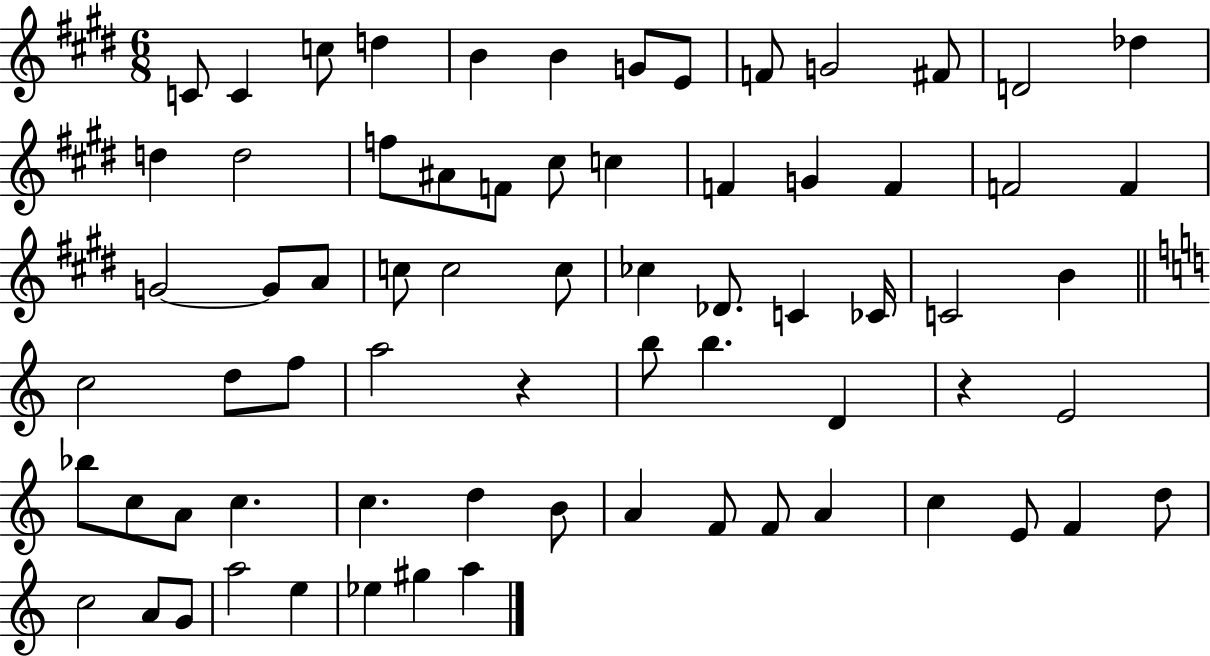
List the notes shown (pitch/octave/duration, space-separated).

C4/e C4/q C5/e D5/q B4/q B4/q G4/e E4/e F4/e G4/h F#4/e D4/h Db5/q D5/q D5/h F5/e A#4/e F4/e C#5/e C5/q F4/q G4/q F4/q F4/h F4/q G4/h G4/e A4/e C5/e C5/h C5/e Cb5/q Db4/e. C4/q Cb4/s C4/h B4/q C5/h D5/e F5/e A5/h R/q B5/e B5/q. D4/q R/q E4/h Bb5/e C5/e A4/e C5/q. C5/q. D5/q B4/e A4/q F4/e F4/e A4/q C5/q E4/e F4/q D5/e C5/h A4/e G4/e A5/h E5/q Eb5/q G#5/q A5/q